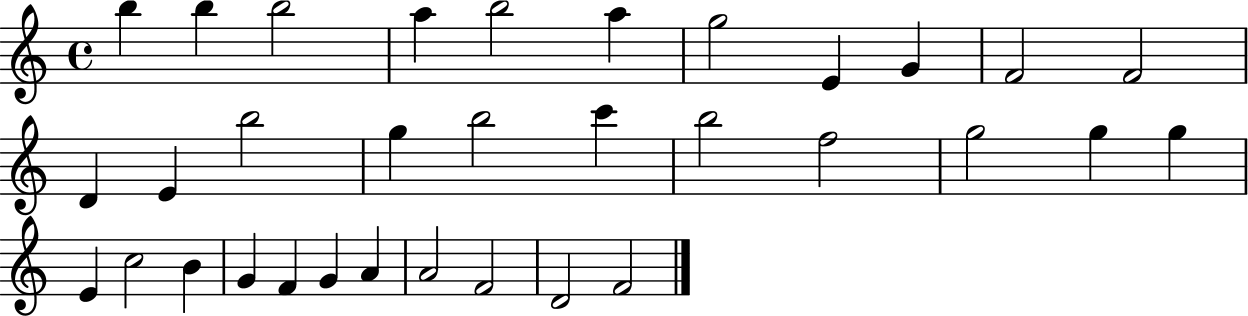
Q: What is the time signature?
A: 4/4